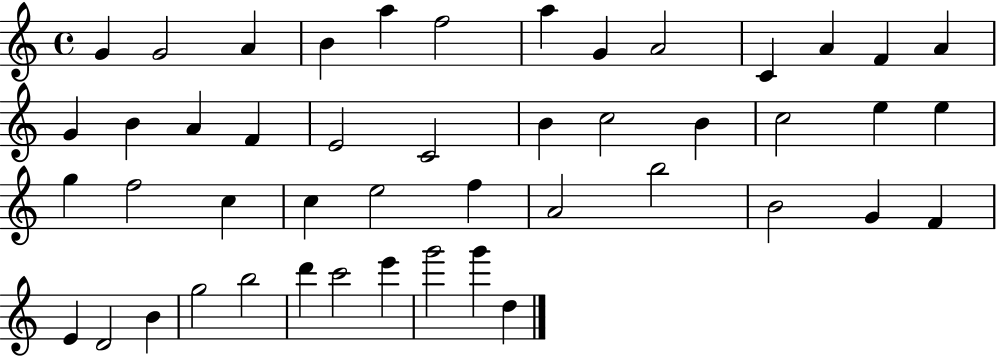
X:1
T:
M:C
L:1/8
K:C
G2 G4 A2 | B2 a2 f4 | a2 G2 A4 | C2 A2 F2 A2 |
G2 B2 A2 F2 | E4 C4 | B2 c4 B2 | c4 e2 e2 |
g2 f4 c2 | c2 e4 f2 | A4 b4 | B4 G2 F2 |
E2 D4 B2 | g4 b4 | d'2 c'4 e'2 | g'4 g'2 d2 |]